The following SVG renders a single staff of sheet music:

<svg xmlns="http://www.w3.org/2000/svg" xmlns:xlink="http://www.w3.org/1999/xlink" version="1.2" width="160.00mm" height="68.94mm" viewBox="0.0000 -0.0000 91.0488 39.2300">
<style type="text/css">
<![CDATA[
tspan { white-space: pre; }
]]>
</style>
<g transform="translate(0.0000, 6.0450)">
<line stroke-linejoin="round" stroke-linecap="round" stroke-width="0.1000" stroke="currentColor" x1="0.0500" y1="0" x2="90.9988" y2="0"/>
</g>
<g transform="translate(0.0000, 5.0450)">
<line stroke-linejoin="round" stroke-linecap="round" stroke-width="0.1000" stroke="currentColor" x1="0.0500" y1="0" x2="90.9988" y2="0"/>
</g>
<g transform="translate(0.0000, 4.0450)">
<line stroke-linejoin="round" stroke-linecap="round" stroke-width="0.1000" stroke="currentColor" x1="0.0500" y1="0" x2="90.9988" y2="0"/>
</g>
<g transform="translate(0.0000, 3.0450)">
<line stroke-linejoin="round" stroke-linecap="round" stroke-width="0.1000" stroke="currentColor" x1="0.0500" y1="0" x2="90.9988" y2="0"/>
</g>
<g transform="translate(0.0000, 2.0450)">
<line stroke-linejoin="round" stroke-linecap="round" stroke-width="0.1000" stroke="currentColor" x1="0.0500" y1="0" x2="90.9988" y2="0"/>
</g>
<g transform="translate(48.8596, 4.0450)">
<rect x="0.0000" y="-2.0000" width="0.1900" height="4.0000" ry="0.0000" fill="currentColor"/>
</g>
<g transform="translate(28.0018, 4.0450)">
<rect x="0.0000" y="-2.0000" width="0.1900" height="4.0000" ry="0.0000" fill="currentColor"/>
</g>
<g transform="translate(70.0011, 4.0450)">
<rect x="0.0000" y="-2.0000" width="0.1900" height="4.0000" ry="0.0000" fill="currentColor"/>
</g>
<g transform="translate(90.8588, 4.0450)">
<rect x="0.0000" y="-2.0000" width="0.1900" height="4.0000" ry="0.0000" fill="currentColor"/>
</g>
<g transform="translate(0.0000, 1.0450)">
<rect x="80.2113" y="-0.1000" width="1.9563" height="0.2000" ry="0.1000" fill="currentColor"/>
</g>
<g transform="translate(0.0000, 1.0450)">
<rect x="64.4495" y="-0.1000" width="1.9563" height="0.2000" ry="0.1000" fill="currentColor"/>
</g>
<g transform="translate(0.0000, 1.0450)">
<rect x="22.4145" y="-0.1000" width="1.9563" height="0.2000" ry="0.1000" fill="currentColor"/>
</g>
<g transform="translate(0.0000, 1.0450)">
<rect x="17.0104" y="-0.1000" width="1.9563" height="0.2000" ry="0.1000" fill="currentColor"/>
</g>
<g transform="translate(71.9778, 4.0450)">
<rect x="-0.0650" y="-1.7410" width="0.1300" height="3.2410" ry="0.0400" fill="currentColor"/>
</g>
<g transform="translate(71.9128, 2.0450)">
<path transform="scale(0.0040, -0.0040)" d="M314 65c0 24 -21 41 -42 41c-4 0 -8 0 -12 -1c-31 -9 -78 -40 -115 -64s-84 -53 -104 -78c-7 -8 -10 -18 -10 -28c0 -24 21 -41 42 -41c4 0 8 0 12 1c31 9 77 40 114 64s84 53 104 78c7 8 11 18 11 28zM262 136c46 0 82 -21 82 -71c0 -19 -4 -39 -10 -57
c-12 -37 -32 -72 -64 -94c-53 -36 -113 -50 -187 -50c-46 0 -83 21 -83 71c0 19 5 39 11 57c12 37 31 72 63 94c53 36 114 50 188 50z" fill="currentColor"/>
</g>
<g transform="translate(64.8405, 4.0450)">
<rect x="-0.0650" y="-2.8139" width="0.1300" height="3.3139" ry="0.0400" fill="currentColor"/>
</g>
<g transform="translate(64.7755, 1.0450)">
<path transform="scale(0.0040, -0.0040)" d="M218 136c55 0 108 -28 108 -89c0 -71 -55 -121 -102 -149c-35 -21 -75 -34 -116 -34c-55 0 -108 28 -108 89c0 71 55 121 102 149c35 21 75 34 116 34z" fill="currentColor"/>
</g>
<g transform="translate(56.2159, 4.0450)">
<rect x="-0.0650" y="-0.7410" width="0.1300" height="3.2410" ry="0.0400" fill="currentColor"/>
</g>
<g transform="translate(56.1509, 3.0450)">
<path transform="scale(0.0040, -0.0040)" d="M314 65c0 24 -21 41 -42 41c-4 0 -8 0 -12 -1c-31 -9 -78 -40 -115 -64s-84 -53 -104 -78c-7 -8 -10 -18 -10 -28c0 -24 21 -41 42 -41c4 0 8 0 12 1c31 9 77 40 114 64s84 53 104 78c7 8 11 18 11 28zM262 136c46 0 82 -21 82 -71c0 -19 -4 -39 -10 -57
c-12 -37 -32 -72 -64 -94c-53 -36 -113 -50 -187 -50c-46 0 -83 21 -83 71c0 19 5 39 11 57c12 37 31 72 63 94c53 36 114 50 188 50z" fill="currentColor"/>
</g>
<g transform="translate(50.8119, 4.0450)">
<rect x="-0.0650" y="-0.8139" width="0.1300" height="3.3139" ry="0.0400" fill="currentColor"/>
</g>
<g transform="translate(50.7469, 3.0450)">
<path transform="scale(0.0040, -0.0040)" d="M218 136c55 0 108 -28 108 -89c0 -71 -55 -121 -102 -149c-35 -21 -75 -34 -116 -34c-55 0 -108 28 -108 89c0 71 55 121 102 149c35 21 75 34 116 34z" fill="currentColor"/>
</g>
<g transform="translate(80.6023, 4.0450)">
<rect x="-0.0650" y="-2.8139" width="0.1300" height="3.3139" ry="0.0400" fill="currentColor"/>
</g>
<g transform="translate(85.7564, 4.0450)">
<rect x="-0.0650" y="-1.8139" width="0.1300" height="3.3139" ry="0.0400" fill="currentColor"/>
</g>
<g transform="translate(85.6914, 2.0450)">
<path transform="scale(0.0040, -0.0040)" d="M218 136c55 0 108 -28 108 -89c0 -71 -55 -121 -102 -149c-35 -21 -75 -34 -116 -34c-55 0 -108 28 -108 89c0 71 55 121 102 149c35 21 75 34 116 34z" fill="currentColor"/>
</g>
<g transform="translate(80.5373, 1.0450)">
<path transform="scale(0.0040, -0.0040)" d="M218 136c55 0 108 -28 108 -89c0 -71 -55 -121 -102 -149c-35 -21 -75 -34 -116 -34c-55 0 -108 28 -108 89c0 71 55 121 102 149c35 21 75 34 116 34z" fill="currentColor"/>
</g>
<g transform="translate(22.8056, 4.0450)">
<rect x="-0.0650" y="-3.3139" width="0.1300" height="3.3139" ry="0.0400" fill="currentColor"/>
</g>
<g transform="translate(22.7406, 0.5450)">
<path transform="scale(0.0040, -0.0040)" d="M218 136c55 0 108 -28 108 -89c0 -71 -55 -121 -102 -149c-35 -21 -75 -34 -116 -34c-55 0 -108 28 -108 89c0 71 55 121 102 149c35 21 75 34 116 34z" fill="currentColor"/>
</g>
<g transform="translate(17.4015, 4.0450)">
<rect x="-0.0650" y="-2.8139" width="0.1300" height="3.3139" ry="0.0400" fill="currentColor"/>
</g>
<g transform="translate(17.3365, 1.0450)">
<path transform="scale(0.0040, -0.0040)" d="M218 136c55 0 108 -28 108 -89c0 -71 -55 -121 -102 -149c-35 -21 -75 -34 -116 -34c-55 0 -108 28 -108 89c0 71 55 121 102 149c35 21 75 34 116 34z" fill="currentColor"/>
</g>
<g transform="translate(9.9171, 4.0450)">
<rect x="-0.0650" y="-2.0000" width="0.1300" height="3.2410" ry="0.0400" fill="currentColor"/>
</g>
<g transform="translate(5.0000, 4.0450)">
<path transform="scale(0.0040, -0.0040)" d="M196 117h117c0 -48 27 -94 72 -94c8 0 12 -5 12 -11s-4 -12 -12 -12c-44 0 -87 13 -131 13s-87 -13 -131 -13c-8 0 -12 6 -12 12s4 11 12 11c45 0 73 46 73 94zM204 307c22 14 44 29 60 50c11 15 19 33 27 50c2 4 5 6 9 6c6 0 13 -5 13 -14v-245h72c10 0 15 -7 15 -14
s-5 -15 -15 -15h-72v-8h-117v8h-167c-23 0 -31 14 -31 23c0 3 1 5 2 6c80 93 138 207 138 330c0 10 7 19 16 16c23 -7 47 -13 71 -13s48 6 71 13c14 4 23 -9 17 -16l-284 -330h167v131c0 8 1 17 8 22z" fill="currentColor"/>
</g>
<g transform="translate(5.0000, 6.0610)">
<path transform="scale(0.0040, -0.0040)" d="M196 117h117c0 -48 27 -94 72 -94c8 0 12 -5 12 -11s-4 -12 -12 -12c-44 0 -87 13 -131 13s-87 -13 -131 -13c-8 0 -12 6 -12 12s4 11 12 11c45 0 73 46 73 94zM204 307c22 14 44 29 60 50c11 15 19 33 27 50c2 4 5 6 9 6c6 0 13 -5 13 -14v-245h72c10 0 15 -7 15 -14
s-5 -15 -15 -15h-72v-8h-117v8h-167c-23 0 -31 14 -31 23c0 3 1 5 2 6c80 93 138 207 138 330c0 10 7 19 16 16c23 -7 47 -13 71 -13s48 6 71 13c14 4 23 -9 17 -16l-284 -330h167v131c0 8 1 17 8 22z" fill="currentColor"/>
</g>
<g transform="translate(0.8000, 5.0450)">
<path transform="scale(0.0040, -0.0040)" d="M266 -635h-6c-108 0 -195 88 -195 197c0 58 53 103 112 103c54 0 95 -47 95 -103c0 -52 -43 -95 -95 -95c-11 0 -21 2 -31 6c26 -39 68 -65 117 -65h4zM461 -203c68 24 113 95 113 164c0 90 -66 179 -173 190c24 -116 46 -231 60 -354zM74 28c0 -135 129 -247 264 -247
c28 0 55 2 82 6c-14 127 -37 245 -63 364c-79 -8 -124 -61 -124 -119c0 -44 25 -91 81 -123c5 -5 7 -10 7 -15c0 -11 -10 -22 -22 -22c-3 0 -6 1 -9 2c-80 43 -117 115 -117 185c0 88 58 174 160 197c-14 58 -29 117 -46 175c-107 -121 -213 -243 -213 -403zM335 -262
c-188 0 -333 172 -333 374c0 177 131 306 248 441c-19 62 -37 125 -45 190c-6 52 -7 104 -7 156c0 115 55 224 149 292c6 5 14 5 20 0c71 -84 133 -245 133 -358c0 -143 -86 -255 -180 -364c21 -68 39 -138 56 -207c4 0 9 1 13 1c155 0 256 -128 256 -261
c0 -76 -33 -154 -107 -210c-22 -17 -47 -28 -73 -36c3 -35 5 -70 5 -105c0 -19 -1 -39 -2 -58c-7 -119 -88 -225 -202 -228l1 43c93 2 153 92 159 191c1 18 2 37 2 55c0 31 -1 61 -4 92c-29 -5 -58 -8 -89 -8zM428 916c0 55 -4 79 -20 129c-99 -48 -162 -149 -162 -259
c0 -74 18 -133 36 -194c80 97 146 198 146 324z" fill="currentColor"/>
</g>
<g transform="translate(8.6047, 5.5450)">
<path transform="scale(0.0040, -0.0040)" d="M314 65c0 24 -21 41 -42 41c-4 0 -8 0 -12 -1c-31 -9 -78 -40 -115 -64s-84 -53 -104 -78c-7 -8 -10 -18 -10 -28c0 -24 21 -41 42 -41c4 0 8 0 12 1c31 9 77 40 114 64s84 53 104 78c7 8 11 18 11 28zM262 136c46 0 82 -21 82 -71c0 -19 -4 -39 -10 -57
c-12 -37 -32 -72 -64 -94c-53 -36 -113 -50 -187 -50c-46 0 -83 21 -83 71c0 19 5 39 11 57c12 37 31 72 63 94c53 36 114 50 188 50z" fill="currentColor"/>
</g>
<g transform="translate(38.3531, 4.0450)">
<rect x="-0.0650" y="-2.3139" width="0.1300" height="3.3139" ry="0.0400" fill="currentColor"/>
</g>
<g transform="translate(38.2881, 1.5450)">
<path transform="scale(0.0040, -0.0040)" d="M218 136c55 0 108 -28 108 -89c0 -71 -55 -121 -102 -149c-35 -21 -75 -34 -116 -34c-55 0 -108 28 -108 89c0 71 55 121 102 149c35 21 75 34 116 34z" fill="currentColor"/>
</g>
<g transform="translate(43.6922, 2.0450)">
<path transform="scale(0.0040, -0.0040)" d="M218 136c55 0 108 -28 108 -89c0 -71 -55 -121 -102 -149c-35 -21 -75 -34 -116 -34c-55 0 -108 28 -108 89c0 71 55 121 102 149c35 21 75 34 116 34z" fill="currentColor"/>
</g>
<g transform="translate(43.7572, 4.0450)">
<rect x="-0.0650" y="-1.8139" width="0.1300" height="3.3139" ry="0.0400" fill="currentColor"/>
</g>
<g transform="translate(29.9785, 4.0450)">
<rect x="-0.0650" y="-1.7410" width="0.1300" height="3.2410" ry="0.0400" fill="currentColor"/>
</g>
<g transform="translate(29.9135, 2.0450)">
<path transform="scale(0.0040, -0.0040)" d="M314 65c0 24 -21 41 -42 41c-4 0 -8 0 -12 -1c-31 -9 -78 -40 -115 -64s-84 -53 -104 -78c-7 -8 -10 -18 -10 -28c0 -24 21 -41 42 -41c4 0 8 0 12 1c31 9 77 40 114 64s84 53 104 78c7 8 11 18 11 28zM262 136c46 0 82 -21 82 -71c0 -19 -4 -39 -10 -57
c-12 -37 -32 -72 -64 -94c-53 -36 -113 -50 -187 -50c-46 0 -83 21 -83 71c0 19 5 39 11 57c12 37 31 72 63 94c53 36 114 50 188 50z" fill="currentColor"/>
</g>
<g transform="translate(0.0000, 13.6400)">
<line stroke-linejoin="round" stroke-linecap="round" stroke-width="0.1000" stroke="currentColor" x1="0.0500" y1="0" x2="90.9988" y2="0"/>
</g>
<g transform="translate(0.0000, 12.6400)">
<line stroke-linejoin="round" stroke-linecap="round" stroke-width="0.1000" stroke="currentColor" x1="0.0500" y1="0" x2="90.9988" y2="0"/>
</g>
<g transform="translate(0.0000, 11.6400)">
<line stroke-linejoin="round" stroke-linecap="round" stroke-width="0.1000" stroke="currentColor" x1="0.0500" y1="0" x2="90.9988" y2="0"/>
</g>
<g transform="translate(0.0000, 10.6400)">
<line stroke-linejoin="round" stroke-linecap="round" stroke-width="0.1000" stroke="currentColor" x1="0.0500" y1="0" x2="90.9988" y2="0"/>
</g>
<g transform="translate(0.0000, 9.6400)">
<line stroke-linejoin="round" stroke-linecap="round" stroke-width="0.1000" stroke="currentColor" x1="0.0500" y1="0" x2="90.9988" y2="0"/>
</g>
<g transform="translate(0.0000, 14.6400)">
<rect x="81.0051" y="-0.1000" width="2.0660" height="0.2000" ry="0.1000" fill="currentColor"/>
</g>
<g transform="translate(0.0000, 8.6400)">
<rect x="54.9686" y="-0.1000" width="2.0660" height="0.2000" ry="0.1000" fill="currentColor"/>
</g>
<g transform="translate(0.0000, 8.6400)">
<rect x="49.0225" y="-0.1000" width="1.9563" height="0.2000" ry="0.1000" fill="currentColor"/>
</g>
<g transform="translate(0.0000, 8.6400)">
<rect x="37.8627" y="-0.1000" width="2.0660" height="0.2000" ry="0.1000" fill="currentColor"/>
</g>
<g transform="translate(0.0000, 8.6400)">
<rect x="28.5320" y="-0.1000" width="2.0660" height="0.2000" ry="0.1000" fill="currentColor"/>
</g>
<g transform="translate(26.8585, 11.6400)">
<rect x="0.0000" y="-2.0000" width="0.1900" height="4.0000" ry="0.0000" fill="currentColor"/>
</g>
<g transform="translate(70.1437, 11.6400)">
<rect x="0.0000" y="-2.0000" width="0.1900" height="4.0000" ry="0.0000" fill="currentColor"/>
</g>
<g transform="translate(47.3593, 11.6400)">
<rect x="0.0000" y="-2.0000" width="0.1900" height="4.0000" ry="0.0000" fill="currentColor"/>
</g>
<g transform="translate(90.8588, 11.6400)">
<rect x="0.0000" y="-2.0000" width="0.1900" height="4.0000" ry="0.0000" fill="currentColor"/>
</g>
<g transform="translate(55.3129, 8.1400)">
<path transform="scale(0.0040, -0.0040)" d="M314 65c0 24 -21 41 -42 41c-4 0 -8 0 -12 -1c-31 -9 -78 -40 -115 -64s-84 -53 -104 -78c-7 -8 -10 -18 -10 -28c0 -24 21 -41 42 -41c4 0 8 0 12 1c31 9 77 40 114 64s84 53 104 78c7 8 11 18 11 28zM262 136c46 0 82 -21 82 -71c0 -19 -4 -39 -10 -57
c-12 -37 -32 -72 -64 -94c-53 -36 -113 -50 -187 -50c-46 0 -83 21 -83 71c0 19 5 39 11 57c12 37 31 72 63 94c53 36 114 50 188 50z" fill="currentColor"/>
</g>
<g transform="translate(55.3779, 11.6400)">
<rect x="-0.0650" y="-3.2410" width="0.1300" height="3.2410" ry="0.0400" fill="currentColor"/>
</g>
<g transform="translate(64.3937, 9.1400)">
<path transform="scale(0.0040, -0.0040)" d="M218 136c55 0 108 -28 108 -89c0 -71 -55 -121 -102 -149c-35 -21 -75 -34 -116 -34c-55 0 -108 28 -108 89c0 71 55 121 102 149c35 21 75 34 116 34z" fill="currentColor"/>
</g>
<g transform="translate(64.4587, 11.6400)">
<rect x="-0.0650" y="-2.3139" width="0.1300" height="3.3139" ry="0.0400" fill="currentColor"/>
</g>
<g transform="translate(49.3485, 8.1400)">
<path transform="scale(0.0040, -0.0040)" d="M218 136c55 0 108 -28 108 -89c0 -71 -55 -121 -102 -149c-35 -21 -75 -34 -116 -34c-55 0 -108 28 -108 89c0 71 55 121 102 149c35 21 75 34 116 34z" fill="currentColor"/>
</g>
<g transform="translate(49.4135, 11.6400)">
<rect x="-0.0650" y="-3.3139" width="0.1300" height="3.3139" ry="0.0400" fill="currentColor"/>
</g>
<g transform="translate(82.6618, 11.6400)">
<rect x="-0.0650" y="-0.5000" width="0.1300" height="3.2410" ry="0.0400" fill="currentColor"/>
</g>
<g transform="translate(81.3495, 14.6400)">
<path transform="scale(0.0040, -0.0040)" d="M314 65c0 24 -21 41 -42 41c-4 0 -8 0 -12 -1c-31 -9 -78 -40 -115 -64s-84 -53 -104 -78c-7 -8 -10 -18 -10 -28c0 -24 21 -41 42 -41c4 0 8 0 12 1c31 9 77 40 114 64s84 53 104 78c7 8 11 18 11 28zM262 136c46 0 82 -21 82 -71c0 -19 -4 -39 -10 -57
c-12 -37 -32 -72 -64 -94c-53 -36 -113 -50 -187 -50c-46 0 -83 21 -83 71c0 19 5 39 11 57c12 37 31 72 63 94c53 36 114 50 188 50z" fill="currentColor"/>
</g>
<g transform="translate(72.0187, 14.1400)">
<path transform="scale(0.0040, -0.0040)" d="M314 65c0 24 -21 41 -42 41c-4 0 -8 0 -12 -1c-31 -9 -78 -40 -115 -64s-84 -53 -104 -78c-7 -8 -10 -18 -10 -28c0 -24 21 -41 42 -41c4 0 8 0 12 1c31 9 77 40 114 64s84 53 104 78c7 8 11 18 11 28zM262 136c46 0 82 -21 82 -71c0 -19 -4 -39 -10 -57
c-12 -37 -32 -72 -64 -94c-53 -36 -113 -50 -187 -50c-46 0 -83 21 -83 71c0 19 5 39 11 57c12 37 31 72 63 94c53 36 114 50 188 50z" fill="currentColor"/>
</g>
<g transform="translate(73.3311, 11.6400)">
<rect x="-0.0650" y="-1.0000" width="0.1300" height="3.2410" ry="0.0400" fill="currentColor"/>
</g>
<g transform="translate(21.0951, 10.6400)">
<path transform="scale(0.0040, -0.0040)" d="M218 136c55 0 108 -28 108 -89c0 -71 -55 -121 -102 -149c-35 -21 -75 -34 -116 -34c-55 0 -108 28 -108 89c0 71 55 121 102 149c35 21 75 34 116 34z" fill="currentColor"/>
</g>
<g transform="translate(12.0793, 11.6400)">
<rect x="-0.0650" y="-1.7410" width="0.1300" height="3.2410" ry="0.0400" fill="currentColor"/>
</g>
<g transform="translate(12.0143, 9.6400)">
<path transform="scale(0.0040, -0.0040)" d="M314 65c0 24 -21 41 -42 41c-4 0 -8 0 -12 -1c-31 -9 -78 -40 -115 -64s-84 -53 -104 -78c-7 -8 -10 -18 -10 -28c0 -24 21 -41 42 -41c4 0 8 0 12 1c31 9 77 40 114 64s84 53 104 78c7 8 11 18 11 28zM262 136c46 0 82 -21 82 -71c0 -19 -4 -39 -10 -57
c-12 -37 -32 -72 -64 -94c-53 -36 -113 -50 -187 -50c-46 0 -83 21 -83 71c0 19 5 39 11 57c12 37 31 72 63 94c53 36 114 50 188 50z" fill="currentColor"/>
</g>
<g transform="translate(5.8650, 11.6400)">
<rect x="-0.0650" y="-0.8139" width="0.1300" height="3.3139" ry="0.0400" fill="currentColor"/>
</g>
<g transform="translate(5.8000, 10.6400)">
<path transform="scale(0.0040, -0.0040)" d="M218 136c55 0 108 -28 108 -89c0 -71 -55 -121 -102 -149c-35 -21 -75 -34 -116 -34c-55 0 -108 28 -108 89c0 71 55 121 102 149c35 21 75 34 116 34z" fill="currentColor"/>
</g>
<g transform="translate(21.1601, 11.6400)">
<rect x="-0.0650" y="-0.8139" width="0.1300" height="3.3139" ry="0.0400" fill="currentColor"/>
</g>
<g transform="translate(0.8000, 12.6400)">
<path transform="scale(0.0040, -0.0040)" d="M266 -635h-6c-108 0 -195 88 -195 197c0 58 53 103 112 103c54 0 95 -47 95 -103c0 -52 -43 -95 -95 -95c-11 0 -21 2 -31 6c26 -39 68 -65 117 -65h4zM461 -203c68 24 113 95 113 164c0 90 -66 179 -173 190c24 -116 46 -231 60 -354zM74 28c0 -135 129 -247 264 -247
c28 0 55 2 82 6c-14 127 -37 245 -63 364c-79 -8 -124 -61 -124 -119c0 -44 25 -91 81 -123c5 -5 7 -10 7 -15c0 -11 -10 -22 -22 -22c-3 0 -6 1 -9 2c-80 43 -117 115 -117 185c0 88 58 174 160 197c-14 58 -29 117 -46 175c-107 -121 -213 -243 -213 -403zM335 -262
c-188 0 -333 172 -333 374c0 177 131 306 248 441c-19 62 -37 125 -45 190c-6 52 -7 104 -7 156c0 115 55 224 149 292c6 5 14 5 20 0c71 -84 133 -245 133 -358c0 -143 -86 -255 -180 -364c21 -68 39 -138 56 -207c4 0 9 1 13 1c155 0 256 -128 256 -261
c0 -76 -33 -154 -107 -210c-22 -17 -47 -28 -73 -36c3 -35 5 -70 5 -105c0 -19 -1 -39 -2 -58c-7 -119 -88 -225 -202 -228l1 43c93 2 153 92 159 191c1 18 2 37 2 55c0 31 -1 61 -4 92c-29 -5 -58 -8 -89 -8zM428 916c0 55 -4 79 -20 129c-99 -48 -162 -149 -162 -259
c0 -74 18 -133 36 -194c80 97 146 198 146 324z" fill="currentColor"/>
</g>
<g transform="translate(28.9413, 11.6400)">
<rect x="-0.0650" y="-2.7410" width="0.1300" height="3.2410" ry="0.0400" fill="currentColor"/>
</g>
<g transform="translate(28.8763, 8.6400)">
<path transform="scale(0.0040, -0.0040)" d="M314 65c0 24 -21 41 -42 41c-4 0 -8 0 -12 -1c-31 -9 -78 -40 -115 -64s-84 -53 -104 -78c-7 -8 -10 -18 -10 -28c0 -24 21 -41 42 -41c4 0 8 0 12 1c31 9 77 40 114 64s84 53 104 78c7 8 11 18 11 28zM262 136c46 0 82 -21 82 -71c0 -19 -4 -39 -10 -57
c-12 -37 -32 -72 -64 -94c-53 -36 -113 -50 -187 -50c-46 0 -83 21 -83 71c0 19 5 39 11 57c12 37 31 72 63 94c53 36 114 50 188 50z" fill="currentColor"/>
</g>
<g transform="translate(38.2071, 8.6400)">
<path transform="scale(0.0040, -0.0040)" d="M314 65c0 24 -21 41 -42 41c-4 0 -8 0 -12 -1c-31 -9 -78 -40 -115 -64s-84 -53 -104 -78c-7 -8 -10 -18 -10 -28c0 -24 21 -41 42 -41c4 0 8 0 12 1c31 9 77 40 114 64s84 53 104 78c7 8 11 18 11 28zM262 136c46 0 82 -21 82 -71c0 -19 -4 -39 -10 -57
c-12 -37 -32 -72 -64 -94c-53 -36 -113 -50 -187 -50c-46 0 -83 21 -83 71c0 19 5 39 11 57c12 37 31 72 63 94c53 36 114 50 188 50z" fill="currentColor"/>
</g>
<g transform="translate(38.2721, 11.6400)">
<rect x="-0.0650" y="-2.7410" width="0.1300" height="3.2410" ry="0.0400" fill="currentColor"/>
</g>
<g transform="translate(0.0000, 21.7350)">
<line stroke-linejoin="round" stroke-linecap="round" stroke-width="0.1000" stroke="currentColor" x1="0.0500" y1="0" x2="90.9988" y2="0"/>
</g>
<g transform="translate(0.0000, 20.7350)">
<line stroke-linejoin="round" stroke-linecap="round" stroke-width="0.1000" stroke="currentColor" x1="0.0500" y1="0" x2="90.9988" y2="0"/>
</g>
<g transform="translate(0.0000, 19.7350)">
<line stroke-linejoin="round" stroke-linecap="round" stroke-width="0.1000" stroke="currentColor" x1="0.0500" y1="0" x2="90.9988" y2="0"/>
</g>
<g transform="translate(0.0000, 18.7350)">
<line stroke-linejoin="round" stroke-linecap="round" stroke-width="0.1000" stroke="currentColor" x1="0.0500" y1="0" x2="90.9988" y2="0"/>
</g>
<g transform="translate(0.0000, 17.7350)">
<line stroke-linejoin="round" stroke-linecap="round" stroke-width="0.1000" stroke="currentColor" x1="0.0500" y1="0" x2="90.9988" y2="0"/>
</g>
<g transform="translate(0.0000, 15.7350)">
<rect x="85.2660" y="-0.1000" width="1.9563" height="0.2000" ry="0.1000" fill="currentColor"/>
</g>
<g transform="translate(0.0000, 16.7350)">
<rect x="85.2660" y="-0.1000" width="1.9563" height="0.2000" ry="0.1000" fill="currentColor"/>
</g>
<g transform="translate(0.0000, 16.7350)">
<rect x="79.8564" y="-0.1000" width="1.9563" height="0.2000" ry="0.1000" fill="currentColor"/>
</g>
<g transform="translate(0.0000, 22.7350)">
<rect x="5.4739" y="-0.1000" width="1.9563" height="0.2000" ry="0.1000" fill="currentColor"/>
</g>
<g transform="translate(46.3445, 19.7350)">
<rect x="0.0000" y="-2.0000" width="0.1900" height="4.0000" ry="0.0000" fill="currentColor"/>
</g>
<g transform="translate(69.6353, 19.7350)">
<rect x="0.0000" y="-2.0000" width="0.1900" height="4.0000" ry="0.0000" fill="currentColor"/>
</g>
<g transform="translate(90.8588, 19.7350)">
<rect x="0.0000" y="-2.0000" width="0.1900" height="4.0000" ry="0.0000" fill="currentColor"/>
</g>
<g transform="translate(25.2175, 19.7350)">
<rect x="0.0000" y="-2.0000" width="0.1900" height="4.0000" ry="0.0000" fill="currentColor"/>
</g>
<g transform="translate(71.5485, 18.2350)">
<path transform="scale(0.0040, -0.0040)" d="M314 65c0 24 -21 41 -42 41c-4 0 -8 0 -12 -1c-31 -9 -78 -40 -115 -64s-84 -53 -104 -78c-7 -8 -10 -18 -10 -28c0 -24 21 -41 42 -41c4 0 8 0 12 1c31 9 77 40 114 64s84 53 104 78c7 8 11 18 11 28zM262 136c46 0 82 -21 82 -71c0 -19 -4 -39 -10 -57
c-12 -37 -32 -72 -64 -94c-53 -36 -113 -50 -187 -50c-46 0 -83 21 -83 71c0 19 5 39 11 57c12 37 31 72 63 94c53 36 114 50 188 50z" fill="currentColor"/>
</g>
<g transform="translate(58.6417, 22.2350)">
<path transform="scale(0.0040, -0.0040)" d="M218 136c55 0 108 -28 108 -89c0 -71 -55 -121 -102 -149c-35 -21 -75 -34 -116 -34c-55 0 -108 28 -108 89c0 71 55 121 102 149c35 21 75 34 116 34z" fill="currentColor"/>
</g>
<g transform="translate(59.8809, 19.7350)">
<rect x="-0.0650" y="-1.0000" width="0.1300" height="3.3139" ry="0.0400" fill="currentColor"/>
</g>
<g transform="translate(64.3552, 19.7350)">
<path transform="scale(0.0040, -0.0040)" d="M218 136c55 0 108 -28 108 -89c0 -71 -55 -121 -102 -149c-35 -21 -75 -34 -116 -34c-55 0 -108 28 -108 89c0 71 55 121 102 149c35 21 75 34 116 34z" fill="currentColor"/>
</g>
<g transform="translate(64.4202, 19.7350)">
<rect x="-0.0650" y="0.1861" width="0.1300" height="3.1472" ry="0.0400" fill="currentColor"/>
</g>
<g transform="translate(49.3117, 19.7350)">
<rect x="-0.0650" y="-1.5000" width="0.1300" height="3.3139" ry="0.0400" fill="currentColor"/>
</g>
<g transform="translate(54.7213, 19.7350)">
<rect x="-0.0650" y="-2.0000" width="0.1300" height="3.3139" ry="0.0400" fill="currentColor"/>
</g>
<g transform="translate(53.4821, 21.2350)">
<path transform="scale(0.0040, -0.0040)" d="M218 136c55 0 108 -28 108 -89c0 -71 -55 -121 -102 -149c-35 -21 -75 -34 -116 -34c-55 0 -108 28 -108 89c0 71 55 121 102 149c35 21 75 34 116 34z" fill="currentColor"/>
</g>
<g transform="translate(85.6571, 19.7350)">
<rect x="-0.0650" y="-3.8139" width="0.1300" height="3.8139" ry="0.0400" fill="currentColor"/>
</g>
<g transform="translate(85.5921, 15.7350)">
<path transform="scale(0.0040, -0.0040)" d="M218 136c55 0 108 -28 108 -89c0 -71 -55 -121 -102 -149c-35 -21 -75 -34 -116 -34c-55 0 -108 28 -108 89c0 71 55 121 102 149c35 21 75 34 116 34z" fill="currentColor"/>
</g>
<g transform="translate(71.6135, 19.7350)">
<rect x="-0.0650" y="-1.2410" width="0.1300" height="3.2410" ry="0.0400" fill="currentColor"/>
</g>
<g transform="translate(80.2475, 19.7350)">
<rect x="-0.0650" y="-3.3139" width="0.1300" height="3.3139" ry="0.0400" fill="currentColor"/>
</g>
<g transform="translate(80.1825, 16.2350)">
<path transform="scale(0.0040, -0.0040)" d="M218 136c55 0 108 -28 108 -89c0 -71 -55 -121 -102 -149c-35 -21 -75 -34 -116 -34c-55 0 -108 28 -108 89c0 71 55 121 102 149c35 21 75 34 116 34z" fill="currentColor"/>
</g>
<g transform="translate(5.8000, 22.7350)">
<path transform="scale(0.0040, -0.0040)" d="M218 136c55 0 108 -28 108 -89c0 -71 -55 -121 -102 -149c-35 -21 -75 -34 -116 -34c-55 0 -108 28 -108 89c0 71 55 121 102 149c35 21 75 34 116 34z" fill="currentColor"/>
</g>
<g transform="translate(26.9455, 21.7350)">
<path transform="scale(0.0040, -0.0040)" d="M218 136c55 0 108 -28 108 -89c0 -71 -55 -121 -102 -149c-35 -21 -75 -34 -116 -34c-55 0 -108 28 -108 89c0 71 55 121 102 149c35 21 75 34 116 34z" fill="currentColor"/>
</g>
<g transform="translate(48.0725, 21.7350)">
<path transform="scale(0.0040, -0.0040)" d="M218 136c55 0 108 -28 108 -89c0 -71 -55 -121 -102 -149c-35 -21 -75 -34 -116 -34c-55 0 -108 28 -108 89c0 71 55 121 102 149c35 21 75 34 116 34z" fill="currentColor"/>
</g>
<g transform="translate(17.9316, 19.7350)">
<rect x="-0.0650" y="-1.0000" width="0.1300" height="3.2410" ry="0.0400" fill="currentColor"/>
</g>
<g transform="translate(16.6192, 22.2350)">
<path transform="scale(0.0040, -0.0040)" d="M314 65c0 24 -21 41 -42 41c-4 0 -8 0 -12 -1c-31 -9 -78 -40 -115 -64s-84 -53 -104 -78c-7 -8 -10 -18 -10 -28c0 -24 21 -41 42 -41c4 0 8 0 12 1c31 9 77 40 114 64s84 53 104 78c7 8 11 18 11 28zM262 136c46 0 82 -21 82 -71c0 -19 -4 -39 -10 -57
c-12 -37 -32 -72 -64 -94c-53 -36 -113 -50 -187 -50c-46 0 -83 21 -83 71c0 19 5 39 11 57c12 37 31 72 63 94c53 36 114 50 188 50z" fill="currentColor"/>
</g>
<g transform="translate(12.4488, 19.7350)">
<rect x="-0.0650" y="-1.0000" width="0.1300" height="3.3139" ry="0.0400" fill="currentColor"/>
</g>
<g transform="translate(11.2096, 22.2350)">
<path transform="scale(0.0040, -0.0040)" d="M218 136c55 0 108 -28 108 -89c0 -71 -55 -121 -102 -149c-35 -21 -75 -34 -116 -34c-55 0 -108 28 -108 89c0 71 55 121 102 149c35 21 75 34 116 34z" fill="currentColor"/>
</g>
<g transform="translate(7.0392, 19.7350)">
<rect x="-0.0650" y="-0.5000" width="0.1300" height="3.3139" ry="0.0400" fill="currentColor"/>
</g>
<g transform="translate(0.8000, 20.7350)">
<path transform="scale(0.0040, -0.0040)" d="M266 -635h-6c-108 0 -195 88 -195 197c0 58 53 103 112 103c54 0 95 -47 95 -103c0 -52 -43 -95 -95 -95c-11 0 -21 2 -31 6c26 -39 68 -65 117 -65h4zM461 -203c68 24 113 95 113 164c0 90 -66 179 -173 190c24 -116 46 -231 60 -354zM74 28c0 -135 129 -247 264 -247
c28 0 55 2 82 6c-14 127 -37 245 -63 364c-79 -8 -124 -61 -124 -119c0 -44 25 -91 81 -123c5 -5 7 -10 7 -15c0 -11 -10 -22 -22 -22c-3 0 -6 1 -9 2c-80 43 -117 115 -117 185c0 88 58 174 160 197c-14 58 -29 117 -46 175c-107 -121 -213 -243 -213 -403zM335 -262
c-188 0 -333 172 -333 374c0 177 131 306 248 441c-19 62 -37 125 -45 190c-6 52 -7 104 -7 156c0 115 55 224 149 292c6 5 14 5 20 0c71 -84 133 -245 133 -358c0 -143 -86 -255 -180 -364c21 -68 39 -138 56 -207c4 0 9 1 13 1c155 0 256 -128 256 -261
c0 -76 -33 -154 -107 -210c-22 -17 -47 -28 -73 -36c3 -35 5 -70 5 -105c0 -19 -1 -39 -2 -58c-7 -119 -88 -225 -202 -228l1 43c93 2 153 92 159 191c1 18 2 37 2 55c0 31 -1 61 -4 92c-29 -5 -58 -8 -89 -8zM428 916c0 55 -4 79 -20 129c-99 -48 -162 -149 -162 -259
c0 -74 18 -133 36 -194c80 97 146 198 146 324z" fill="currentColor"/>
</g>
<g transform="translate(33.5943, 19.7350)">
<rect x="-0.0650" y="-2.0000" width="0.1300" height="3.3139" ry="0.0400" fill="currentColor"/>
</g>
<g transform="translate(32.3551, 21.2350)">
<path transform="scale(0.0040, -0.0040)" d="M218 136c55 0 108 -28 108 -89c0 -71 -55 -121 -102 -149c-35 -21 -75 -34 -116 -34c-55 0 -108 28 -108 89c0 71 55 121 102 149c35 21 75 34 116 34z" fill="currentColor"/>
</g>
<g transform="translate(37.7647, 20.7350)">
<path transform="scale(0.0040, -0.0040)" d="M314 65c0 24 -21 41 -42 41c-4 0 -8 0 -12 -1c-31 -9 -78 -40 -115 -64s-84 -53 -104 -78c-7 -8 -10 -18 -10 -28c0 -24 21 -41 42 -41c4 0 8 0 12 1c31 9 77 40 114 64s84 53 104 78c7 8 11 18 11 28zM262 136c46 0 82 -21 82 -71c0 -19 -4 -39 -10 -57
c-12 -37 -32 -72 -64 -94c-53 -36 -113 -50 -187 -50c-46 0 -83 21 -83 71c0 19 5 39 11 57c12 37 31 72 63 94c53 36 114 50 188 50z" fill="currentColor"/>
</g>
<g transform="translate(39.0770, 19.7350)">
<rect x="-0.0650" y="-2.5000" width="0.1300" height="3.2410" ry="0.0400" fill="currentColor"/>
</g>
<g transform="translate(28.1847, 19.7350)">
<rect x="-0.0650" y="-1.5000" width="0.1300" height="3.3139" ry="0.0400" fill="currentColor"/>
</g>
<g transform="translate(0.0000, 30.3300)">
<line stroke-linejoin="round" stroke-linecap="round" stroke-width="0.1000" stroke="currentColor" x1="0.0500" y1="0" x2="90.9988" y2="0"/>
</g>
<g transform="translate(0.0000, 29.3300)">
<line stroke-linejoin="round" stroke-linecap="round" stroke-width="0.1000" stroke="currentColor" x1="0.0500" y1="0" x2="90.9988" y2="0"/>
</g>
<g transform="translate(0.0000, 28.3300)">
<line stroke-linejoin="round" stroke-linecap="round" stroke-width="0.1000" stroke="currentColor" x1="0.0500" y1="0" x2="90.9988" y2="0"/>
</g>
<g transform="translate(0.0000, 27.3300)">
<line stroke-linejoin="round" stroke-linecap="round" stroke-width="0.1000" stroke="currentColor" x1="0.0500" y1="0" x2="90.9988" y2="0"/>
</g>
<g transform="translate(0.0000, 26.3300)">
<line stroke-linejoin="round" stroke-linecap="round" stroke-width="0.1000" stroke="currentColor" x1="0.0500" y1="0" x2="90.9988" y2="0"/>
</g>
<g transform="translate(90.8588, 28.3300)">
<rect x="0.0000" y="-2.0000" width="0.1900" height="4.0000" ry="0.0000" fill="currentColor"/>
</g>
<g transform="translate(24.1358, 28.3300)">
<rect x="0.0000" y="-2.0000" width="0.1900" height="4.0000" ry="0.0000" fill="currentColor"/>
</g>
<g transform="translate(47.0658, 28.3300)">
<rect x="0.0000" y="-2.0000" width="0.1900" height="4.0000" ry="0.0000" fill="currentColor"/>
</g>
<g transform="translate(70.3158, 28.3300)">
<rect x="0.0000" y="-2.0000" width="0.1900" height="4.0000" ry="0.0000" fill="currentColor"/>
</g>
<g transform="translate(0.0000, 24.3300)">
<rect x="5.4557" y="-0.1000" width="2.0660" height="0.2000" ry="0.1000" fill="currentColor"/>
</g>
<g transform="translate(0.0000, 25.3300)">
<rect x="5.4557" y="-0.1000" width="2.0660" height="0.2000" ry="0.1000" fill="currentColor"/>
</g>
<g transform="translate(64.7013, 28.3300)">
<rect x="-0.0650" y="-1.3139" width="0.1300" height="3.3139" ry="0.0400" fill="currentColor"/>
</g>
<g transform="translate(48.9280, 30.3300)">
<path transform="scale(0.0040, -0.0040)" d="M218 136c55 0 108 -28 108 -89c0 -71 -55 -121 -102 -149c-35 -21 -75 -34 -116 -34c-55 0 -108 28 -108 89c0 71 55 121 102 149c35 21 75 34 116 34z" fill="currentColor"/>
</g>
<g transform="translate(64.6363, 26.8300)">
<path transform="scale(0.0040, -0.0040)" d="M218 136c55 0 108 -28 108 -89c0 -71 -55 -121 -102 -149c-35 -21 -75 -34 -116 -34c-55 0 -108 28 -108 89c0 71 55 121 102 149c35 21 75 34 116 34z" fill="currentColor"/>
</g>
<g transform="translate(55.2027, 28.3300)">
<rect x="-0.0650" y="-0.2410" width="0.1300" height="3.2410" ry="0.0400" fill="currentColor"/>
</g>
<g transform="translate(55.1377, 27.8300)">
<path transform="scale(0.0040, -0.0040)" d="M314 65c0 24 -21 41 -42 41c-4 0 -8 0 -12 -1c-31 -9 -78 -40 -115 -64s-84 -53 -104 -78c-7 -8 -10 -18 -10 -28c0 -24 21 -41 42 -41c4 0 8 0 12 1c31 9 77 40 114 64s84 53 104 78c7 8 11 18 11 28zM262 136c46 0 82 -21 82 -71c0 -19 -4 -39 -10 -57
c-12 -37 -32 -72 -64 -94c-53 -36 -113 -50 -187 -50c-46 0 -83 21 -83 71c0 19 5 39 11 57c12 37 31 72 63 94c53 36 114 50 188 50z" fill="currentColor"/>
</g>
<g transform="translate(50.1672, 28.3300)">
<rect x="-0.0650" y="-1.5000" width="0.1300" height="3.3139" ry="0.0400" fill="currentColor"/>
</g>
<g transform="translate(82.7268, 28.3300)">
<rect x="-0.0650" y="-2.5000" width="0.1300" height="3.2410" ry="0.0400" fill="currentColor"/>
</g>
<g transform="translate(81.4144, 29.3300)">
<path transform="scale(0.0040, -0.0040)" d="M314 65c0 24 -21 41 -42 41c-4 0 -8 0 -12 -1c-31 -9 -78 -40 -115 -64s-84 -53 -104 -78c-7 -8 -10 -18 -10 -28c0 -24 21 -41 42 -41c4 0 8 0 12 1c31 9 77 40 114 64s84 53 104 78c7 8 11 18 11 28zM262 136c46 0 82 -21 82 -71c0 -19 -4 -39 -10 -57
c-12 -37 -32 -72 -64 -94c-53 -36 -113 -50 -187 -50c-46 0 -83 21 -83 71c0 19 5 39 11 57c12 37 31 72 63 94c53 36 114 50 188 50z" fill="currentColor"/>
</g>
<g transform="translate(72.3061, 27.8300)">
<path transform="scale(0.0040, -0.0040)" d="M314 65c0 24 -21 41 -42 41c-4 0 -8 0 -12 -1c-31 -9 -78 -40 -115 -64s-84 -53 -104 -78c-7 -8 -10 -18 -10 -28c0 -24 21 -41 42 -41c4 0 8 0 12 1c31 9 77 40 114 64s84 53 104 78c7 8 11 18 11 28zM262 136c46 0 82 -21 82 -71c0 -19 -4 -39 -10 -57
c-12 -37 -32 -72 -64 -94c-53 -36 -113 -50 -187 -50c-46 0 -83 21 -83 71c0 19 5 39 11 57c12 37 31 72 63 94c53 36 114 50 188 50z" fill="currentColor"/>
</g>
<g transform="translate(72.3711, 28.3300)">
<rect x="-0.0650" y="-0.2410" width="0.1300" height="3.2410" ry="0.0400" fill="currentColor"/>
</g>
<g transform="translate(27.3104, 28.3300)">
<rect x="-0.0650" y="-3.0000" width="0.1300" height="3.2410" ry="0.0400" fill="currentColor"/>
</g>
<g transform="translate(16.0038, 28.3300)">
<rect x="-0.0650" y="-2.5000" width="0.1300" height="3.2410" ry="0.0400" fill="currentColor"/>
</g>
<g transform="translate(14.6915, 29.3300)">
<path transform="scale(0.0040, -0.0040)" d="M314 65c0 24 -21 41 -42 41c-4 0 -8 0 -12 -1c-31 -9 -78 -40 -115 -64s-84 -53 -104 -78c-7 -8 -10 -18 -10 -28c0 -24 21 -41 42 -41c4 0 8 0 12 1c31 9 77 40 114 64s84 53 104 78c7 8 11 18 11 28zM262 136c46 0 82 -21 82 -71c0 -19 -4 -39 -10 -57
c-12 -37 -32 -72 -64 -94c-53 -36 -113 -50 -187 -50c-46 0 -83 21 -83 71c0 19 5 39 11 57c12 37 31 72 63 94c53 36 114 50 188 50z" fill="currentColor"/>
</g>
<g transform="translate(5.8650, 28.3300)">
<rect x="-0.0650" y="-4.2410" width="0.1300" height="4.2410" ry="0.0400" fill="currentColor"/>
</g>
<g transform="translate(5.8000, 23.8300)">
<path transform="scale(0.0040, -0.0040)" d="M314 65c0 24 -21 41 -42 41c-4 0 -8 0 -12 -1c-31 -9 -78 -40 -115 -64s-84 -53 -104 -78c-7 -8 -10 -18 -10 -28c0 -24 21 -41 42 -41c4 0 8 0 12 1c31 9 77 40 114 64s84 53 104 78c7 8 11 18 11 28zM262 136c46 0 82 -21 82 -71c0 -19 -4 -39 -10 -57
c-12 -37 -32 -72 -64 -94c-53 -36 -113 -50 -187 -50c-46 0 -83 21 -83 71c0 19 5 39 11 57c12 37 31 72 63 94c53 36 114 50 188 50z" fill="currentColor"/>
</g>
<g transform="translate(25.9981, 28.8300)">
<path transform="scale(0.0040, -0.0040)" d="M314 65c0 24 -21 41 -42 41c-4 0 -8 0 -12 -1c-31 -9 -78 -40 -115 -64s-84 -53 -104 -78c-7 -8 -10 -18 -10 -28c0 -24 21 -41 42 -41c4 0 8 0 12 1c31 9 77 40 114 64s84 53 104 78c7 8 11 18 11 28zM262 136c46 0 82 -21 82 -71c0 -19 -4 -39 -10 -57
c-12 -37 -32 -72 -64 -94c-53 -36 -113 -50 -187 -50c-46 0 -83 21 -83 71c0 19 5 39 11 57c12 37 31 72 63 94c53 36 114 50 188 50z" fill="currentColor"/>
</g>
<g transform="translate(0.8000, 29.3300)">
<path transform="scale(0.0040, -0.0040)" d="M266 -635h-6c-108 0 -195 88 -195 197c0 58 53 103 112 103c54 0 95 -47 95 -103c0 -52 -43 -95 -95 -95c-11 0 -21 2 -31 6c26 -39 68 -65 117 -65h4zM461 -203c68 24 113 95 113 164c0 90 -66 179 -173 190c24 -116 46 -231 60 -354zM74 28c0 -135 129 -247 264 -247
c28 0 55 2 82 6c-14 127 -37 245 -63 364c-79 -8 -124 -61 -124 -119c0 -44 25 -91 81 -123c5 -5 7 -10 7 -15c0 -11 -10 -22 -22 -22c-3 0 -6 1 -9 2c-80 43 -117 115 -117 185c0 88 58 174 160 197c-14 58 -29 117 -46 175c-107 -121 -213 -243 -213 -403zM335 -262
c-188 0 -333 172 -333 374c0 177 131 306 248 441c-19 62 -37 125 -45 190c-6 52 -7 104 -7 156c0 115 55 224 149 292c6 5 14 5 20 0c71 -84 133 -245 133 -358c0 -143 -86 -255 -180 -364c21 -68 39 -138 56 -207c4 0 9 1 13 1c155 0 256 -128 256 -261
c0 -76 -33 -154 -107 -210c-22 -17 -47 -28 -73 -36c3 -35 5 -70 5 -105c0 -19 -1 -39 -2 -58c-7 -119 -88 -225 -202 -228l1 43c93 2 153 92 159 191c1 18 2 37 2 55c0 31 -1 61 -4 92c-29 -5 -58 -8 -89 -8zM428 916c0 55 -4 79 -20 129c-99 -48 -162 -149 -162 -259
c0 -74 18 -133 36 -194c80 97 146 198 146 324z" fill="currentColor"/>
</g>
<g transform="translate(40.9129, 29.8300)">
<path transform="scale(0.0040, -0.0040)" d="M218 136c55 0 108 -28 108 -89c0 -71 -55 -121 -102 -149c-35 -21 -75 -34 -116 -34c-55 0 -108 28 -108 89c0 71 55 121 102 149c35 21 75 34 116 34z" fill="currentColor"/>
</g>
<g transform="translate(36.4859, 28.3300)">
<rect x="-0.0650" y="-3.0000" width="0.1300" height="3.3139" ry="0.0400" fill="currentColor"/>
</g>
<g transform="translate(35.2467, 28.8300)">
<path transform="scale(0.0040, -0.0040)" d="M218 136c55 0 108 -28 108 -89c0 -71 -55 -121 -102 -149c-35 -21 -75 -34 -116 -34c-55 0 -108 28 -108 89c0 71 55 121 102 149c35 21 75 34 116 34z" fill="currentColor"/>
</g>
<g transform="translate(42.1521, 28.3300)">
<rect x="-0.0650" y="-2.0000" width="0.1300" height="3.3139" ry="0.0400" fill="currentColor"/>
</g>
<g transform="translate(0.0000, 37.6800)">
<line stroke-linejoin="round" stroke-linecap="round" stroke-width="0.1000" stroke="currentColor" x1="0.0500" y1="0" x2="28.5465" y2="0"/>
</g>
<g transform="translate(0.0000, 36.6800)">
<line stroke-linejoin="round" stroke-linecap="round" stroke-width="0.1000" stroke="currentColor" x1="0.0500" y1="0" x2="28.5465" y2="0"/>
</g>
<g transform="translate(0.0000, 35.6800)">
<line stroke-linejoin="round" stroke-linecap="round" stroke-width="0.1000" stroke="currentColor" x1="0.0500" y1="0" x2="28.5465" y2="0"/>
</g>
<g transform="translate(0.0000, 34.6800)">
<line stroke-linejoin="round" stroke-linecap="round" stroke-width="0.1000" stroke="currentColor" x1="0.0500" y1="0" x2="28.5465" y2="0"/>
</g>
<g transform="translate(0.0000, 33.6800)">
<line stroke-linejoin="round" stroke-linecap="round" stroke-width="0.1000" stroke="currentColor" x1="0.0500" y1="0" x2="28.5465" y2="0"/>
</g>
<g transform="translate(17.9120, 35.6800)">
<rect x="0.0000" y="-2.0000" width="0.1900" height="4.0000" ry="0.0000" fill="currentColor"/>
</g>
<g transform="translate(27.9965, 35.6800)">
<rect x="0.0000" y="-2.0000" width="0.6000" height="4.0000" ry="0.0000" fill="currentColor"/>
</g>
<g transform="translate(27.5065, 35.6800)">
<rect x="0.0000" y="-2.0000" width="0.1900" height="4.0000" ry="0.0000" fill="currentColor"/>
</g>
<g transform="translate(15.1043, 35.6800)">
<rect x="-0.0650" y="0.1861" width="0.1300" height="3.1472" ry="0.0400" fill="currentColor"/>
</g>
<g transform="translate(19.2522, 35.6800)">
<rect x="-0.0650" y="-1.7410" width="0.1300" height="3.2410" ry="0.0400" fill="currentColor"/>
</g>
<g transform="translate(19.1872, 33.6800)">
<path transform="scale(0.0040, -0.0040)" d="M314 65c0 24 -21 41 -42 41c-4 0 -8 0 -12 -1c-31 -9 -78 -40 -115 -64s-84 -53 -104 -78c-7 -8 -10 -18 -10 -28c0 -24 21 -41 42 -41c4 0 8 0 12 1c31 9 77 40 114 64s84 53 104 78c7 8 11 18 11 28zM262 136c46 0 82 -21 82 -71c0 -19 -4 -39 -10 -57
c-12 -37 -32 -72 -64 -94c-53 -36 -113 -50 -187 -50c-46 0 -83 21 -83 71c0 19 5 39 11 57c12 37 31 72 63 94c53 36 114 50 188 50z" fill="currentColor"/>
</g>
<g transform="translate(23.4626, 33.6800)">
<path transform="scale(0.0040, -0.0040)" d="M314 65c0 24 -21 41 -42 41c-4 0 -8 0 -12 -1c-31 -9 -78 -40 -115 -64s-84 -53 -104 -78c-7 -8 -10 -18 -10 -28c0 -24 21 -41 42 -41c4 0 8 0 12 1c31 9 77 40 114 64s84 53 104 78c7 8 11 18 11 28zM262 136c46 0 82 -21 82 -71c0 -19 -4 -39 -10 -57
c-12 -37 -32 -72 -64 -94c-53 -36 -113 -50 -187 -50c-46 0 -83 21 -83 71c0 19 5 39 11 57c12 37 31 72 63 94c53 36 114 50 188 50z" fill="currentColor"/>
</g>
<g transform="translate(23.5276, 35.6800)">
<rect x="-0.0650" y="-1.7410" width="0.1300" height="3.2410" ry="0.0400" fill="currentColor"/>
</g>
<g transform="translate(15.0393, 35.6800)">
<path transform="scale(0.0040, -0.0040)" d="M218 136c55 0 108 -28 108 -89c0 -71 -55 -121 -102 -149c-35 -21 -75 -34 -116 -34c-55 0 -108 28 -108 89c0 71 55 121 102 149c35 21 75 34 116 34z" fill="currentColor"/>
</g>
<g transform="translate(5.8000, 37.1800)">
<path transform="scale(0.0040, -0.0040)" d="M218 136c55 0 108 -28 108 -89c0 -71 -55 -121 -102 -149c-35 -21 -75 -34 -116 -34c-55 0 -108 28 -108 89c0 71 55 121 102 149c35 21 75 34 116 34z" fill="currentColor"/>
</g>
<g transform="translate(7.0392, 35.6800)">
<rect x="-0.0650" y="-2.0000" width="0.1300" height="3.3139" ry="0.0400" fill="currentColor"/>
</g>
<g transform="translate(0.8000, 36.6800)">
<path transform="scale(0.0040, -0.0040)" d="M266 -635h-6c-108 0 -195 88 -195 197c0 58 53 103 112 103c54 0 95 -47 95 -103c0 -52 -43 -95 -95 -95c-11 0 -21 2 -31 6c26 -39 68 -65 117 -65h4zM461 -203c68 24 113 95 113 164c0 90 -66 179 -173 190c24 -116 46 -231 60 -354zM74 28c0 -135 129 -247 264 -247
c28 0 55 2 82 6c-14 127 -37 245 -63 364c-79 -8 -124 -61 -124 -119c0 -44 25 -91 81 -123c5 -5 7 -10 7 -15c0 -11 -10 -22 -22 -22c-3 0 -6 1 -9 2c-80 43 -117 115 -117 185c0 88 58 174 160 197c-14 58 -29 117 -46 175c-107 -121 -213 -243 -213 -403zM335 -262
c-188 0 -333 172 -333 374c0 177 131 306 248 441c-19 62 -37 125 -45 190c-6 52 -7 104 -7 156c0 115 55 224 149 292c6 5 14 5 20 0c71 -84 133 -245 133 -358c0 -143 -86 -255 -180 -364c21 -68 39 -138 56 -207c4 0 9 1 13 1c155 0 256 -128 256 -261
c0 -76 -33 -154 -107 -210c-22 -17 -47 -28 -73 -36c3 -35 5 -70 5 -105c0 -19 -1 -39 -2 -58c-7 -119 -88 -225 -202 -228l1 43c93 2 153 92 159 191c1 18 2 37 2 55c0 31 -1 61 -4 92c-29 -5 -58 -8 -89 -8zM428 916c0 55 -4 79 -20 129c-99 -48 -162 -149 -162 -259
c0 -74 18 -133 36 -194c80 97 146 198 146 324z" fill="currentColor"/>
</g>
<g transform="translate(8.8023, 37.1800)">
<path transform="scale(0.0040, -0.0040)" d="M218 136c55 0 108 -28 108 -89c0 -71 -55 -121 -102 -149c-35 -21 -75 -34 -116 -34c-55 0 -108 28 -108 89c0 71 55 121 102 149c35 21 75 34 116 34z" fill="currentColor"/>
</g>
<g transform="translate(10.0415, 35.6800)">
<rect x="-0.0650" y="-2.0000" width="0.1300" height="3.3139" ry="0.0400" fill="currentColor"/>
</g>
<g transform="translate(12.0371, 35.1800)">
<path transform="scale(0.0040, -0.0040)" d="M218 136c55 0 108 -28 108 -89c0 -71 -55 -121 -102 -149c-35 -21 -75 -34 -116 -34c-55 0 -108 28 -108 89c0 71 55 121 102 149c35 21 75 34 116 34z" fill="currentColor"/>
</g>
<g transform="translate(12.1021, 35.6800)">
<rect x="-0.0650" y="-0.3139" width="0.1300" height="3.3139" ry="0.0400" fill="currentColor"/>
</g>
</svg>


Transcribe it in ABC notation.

X:1
T:
M:4/4
L:1/8
K:C
F4 a2 b2 | f4 g2 f2 | d2 d4 a2 | f4 a2 f2 |
d2 f4 d2 | a4 a4 | b2 b4 g2 | D4 C4 |
C2 D2 D4 | E2 F2 G4 | E2 F2 D2 B2 | e4 b2 c'2 |
d'4 G4 | A4 A2 F2 | E2 c4 e2 | c4 G4 |
F2 F2 c2 B2 | f4 f4 |]